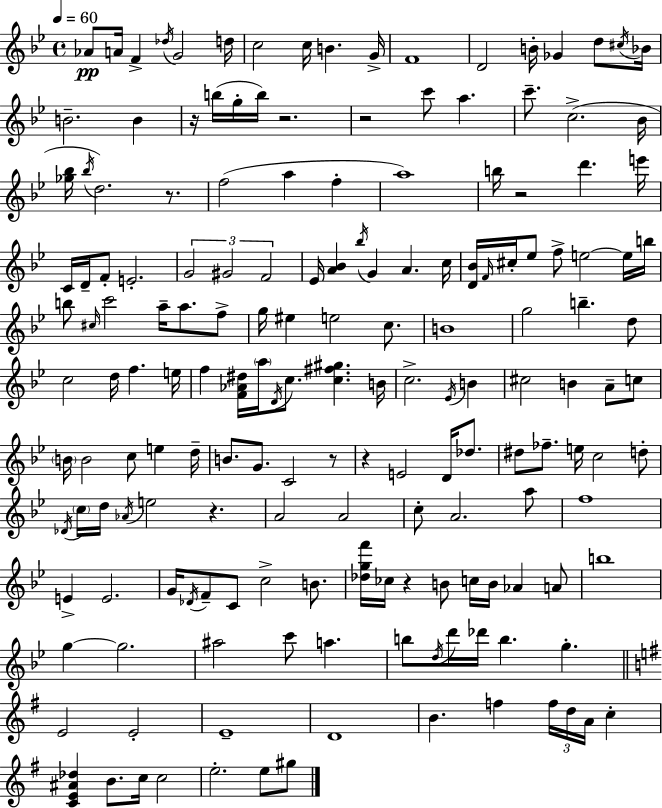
{
  \clef treble
  \time 4/4
  \defaultTimeSignature
  \key bes \major
  \tempo 4 = 60
  aes'8\pp a'16 f'4-> \acciaccatura { des''16 } g'2 d''16 | c''2 c''16 b'4. g'16-> | f'1 | d'2 b'16-. ges'4 d''8 \acciaccatura { cis''16 } bes'16 | \break b'2.-- b'4 | r16 b''16( g''16-. b''16) r2. | r2 c'''8 a''4. | c'''8.-- c''2.->( bes'16 | \break <ges'' bes''>16 \acciaccatura { bes''16 }) d''2. r8. | f''2( a''4 f''4-. | a''1) | b''16 r2 d'''4. e'''16 | \break c'16 d'16-- f'8-. e'2.-. | \tuplet 3/2 { g'2 gis'2 f'2 } | ees'16 <a' bes'>4 \acciaccatura { bes''16 } g'4 a'4. c''16 | <d' bes'>16 \grace { f'16 } cis''16-. ees''8 f''8-> e''2~ e''16 b''16 | \break b''8 \grace { cis''16 } c'''2 a''16-- a''8. f''8-> | g''16 eis''4 e''2 c''8. | b'1 | g''2 b''4.-- d''8 | \break c''2 d''16 f''4. e''16 | f''4 <f' aes' dis''>16 \parenthesize a''16 \acciaccatura { d'16 } c''8. <c'' fis'' gis''>4. b'16 | c''2.-> \acciaccatura { ees'16 } b'4 | cis''2 b'4 a'8-- c''8 | \break \parenthesize b'16 b'2 c''8 e''4 d''16-- | b'8. g'8. c'2 r8 | r4 e'2 d'16 des''8. | dis''8 fes''8.-- e''16 c''2 d''8-. | \break \acciaccatura { des'16 } \parenthesize c''16 d''16 \acciaccatura { aes'16 } e''2 r4. | a'2 a'2 | c''8-. a'2. a''8 | f''1 | \break e'4-> e'2. | g'16 \acciaccatura { des'16 } f'8-- c'8 c''2-> b'8. | <des'' g'' f'''>16 ces''16 r4 b'8 c''16 b'16 aes'4 a'8 | b''1 | \break g''4~ g''2. | ais''2 c'''8 a''4. | b''8 \acciaccatura { d''16 } d'''16 des'''16 b''4. g''4.-. | \bar "||" \break \key g \major e'2 e'2-. | e'1-- | d'1 | b'4. f''4 \tuplet 3/2 { f''16 d''16 a'16 } c''4-. | \break <c' e' ais' des''>4 b'8. c''16 c''2 | e''2.-. e''8 gis''8 | \bar "|."
}